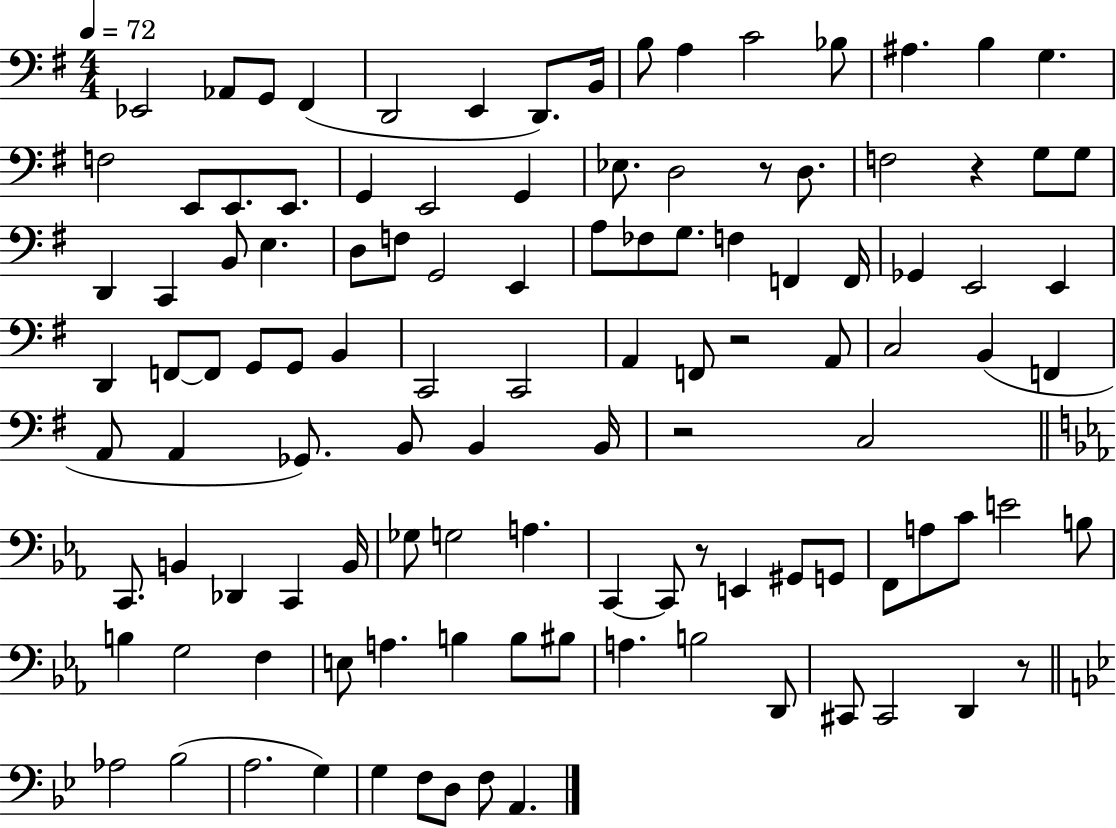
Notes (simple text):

Eb2/h Ab2/e G2/e F#2/q D2/h E2/q D2/e. B2/s B3/e A3/q C4/h Bb3/e A#3/q. B3/q G3/q. F3/h E2/e E2/e. E2/e. G2/q E2/h G2/q Eb3/e. D3/h R/e D3/e. F3/h R/q G3/e G3/e D2/q C2/q B2/e E3/q. D3/e F3/e G2/h E2/q A3/e Fb3/e G3/e. F3/q F2/q F2/s Gb2/q E2/h E2/q D2/q F2/e F2/e G2/e G2/e B2/q C2/h C2/h A2/q F2/e R/h A2/e C3/h B2/q F2/q A2/e A2/q Gb2/e. B2/e B2/q B2/s R/h C3/h C2/e. B2/q Db2/q C2/q B2/s Gb3/e G3/h A3/q. C2/q C2/e R/e E2/q G#2/e G2/e F2/e A3/e C4/e E4/h B3/e B3/q G3/h F3/q E3/e A3/q. B3/q B3/e B#3/e A3/q. B3/h D2/e C#2/e C#2/h D2/q R/e Ab3/h Bb3/h A3/h. G3/q G3/q F3/e D3/e F3/e A2/q.